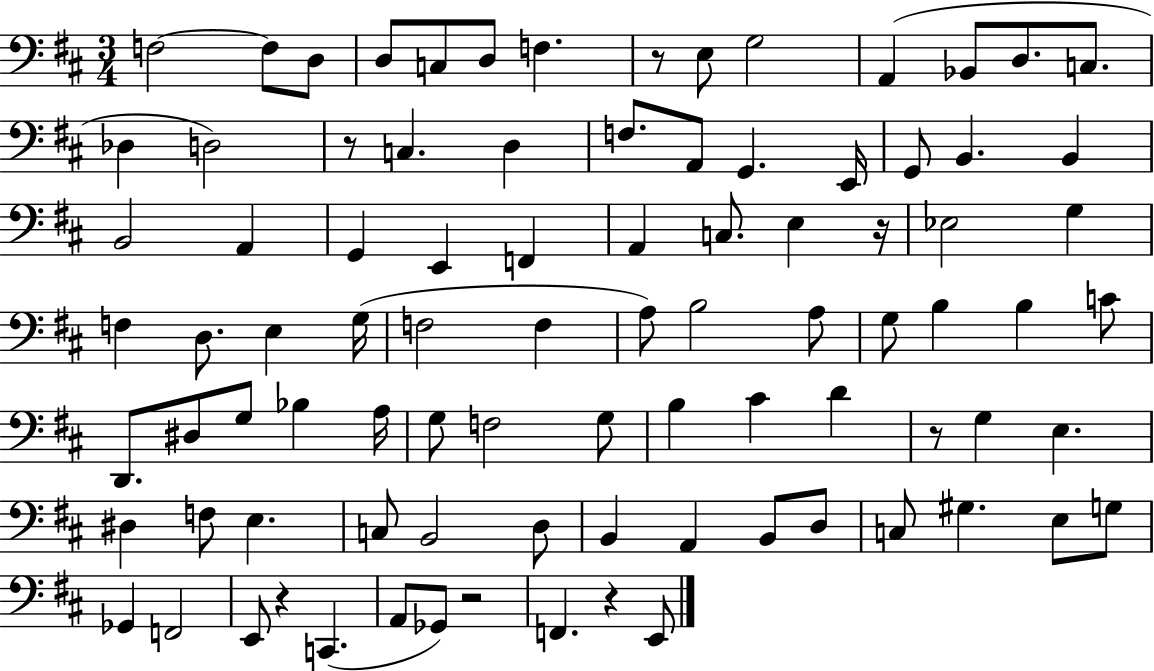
X:1
T:
M:3/4
L:1/8
K:D clef=bass
=F,4- =F, D, | D, =C, D, =F,3 | z E, G,4 | (A,,2 _B,, D,3/2 =C,3/2 |
_D,2 =D,4) | z =C,3 D,2 | =F,3/2 A,, G,,3 E,,/2 | G,, B,,3 B,,2 |
B,,4 A,,2 | G,,2 E,,2 =F,,2 | A,,2 =C,3/2 E,2 z/2 | _E,4 G,2 |
=F,2 D,3/2 E,2 (G,/2 | =F,4 =F,2 | A,) B,4 A, | G, B,2 B,2 =C |
D,,3/2 ^D, G, _B,2 A,/2 | G, =F,4 G, | B,2 C2 D2 | z G,2 E,3 |
^D,2 =F, E,3 | =C, B,,4 D, | B,,2 A,,2 B,, D, | =C, ^G,3 E, =G, |
_G,,2 =F,,4 | E,, z2 (=C,,3 | A,, _G,,) z4 | =F,,3 z2 E,, |]